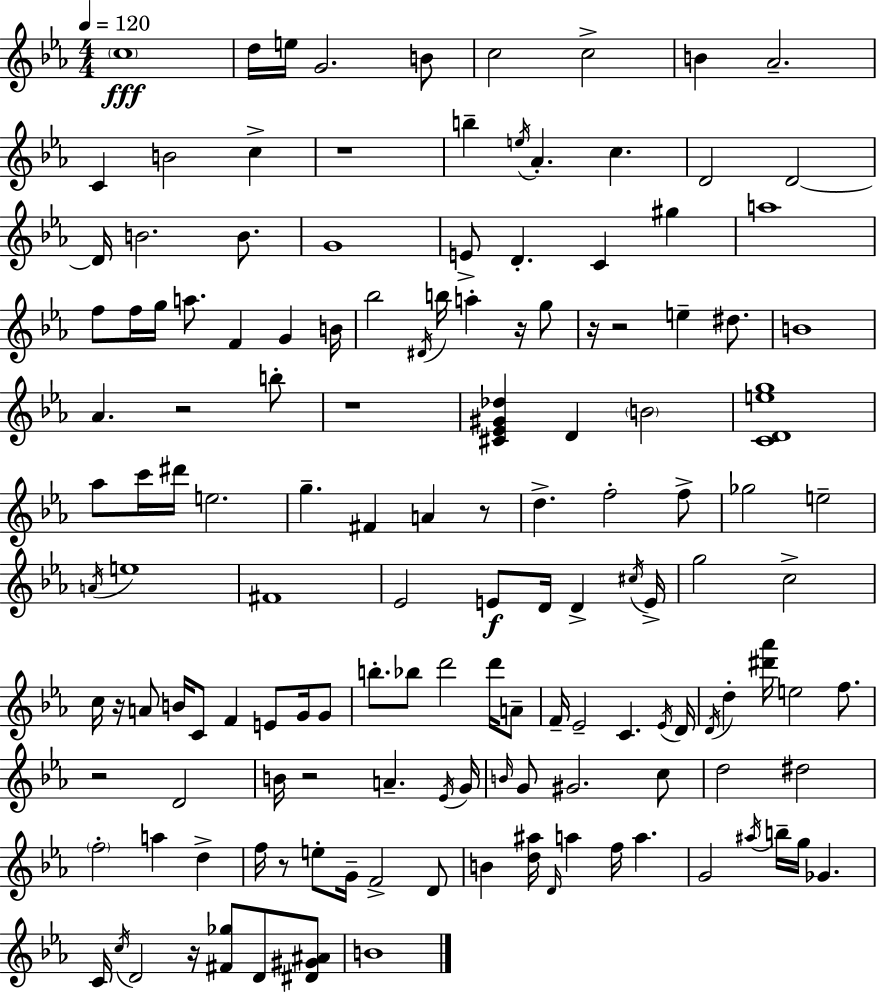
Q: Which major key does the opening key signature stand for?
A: Eb major